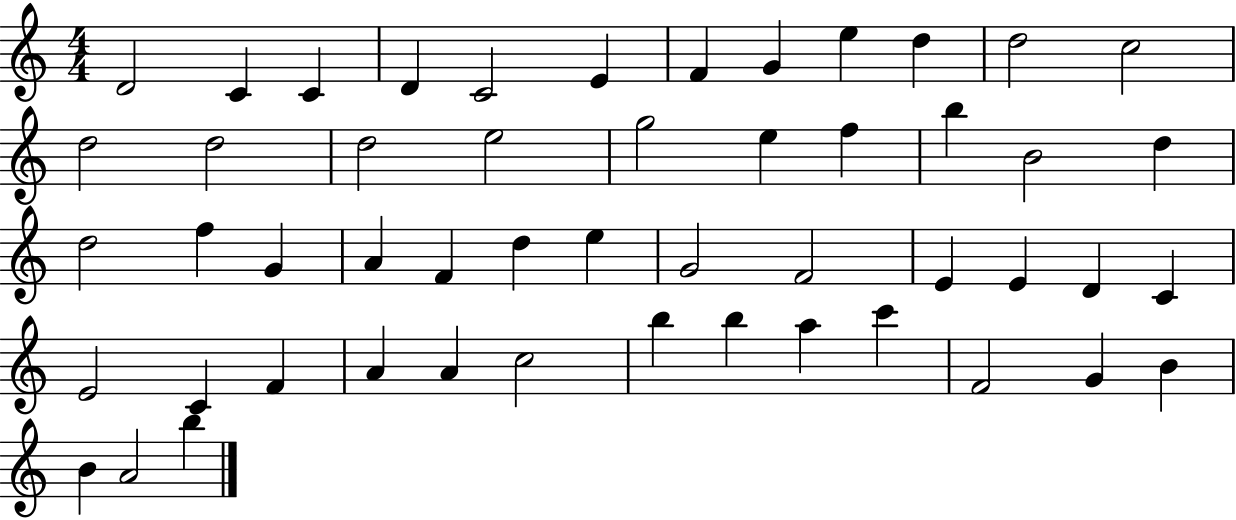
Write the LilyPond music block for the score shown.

{
  \clef treble
  \numericTimeSignature
  \time 4/4
  \key c \major
  d'2 c'4 c'4 | d'4 c'2 e'4 | f'4 g'4 e''4 d''4 | d''2 c''2 | \break d''2 d''2 | d''2 e''2 | g''2 e''4 f''4 | b''4 b'2 d''4 | \break d''2 f''4 g'4 | a'4 f'4 d''4 e''4 | g'2 f'2 | e'4 e'4 d'4 c'4 | \break e'2 c'4 f'4 | a'4 a'4 c''2 | b''4 b''4 a''4 c'''4 | f'2 g'4 b'4 | \break b'4 a'2 b''4 | \bar "|."
}